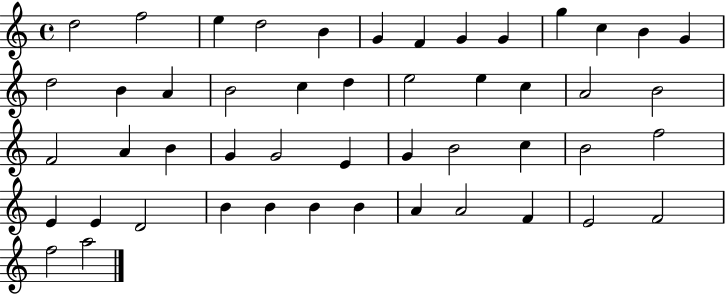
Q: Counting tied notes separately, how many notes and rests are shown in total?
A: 49